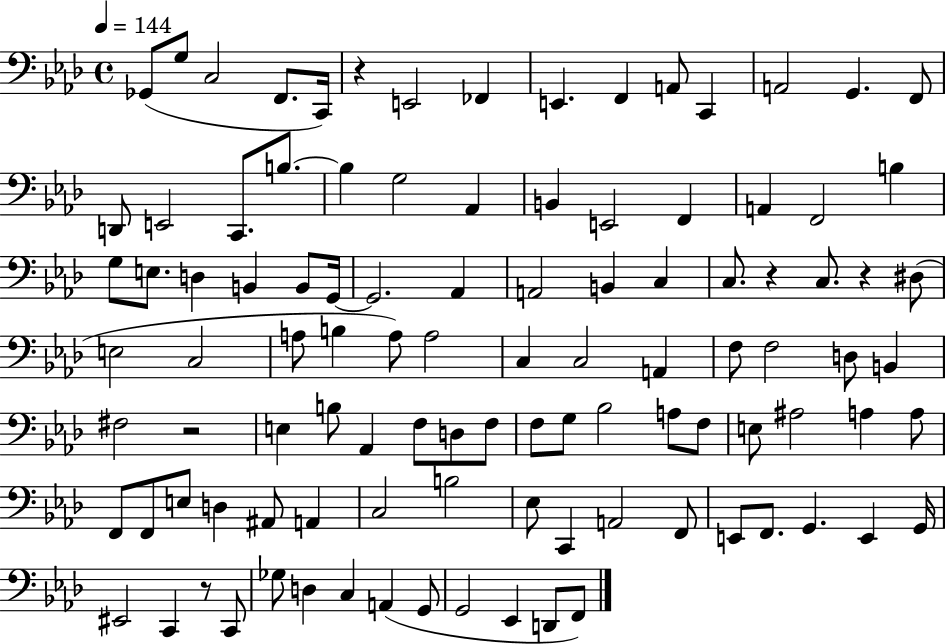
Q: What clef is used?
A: bass